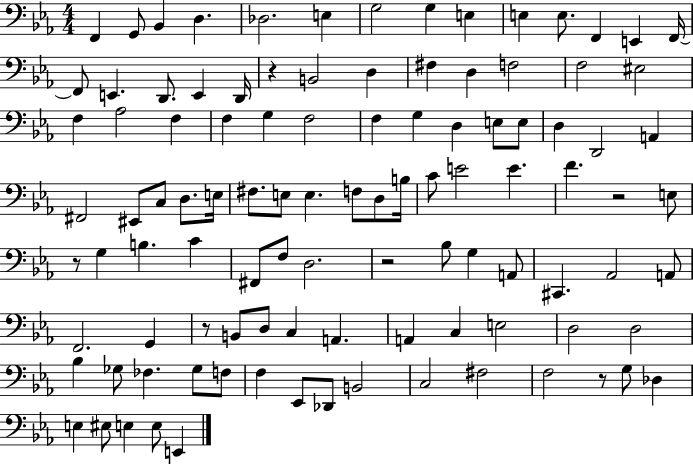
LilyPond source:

{
  \clef bass
  \numericTimeSignature
  \time 4/4
  \key ees \major
  f,4 g,8 bes,4 d4. | des2. e4 | g2 g4 e4 | e4 e8. f,4 e,4 f,16~ | \break f,8 e,4. d,8. e,4 d,16 | r4 b,2 d4 | fis4 d4 f2 | f2 eis2 | \break f4 aes2 f4 | f4 g4 f2 | f4 g4 d4 e8 e8 | d4 d,2 a,4 | \break fis,2 eis,8 c8 d8. e16 | fis8. e8 e4. f8 d8 b16 | c'8 e'2 e'4. | f'4. r2 e8 | \break r8 g4 b4. c'4 | fis,8 f8 d2. | r2 bes8 g4 a,8 | cis,4. aes,2 a,8 | \break f,2. g,4 | r8 b,8 d8 c4 a,4. | a,4 c4 e2 | d2 d2 | \break bes4 ges8 fes4. ges8 f8 | f4 ees,8 des,8 b,2 | c2 fis2 | f2 r8 g8 des4 | \break e4 eis8 e4 e8 e,4 | \bar "|."
}